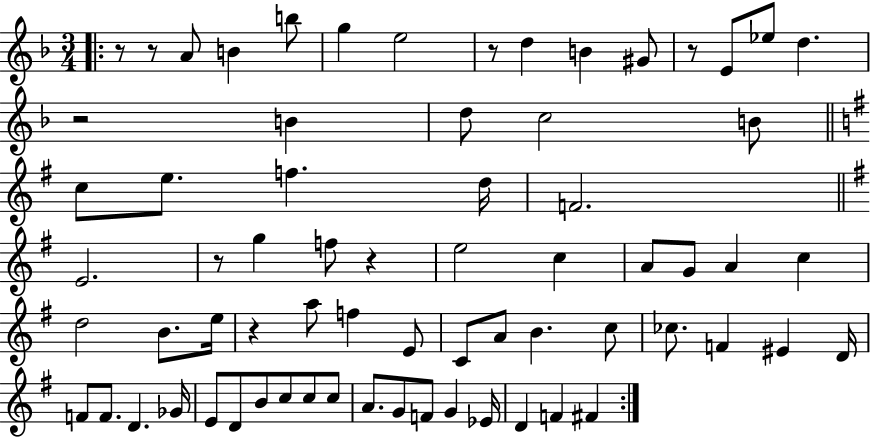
{
  \clef treble
  \numericTimeSignature
  \time 3/4
  \key f \major
  \repeat volta 2 { \bar ".|:" r8 r8 a'8 b'4 b''8 | g''4 e''2 | r8 d''4 b'4 gis'8 | r8 e'8 ees''8 d''4. | \break r2 b'4 | d''8 c''2 b'8 | \bar "||" \break \key g \major c''8 e''8. f''4. d''16 | f'2. | \bar "||" \break \key g \major e'2. | r8 g''4 f''8 r4 | e''2 c''4 | a'8 g'8 a'4 c''4 | \break d''2 b'8. e''16 | r4 a''8 f''4 e'8 | c'8 a'8 b'4. c''8 | ces''8. f'4 eis'4 d'16 | \break f'8 f'8. d'4. ges'16 | e'8 d'8 b'8 c''8 c''8 c''8 | a'8. g'8 f'8 g'4 ees'16 | d'4 f'4 fis'4 | \break }
}